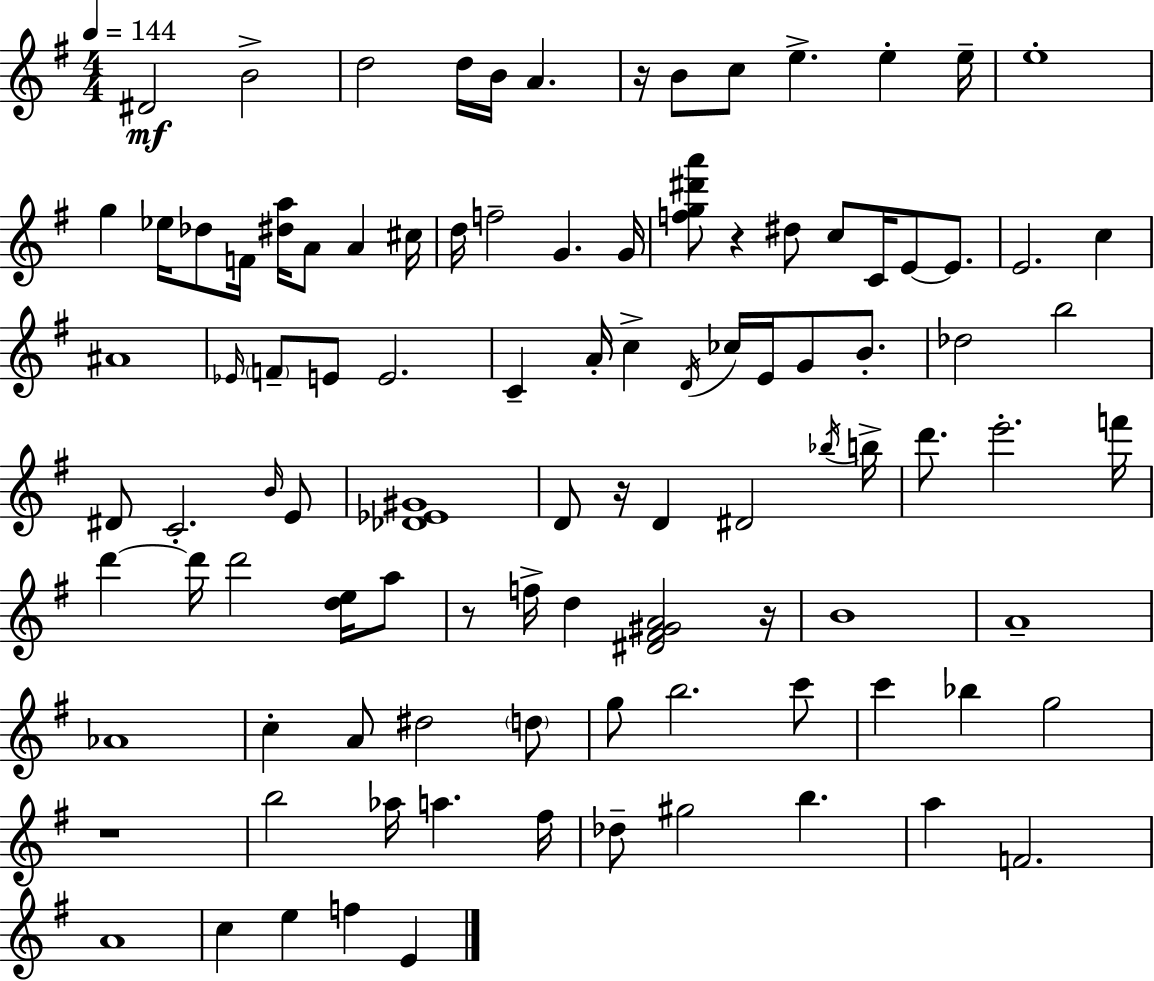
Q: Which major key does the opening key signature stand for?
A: G major